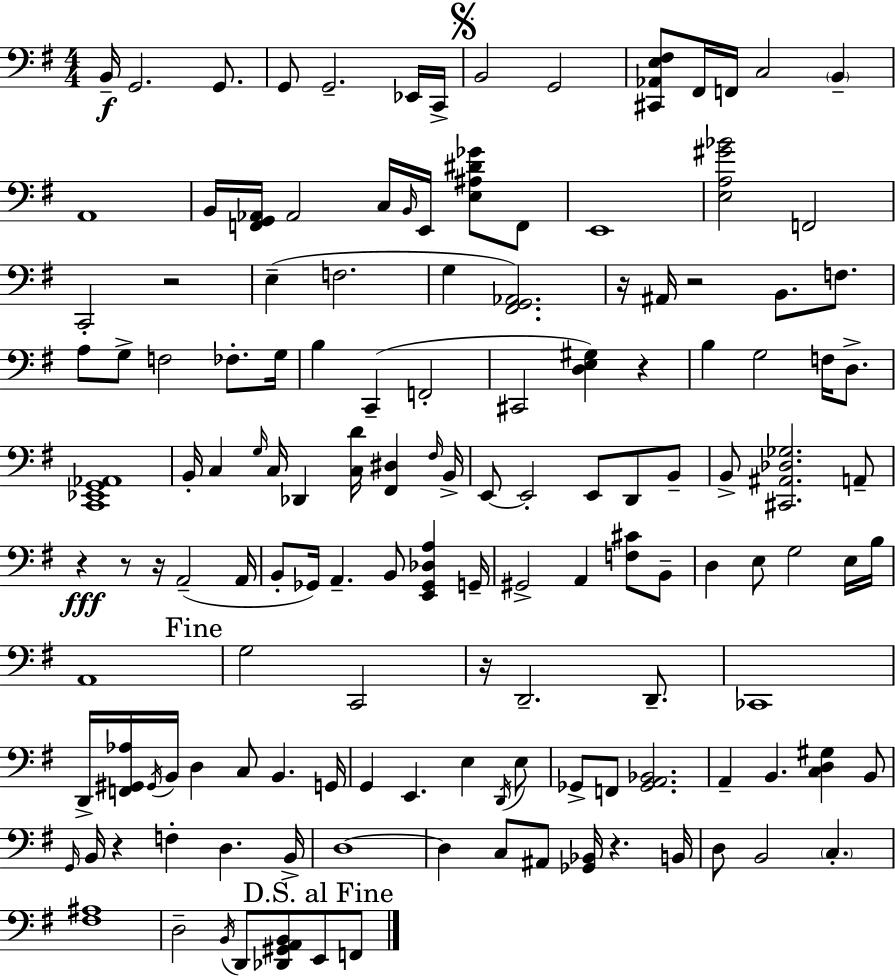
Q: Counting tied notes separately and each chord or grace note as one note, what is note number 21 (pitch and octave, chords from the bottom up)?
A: E2